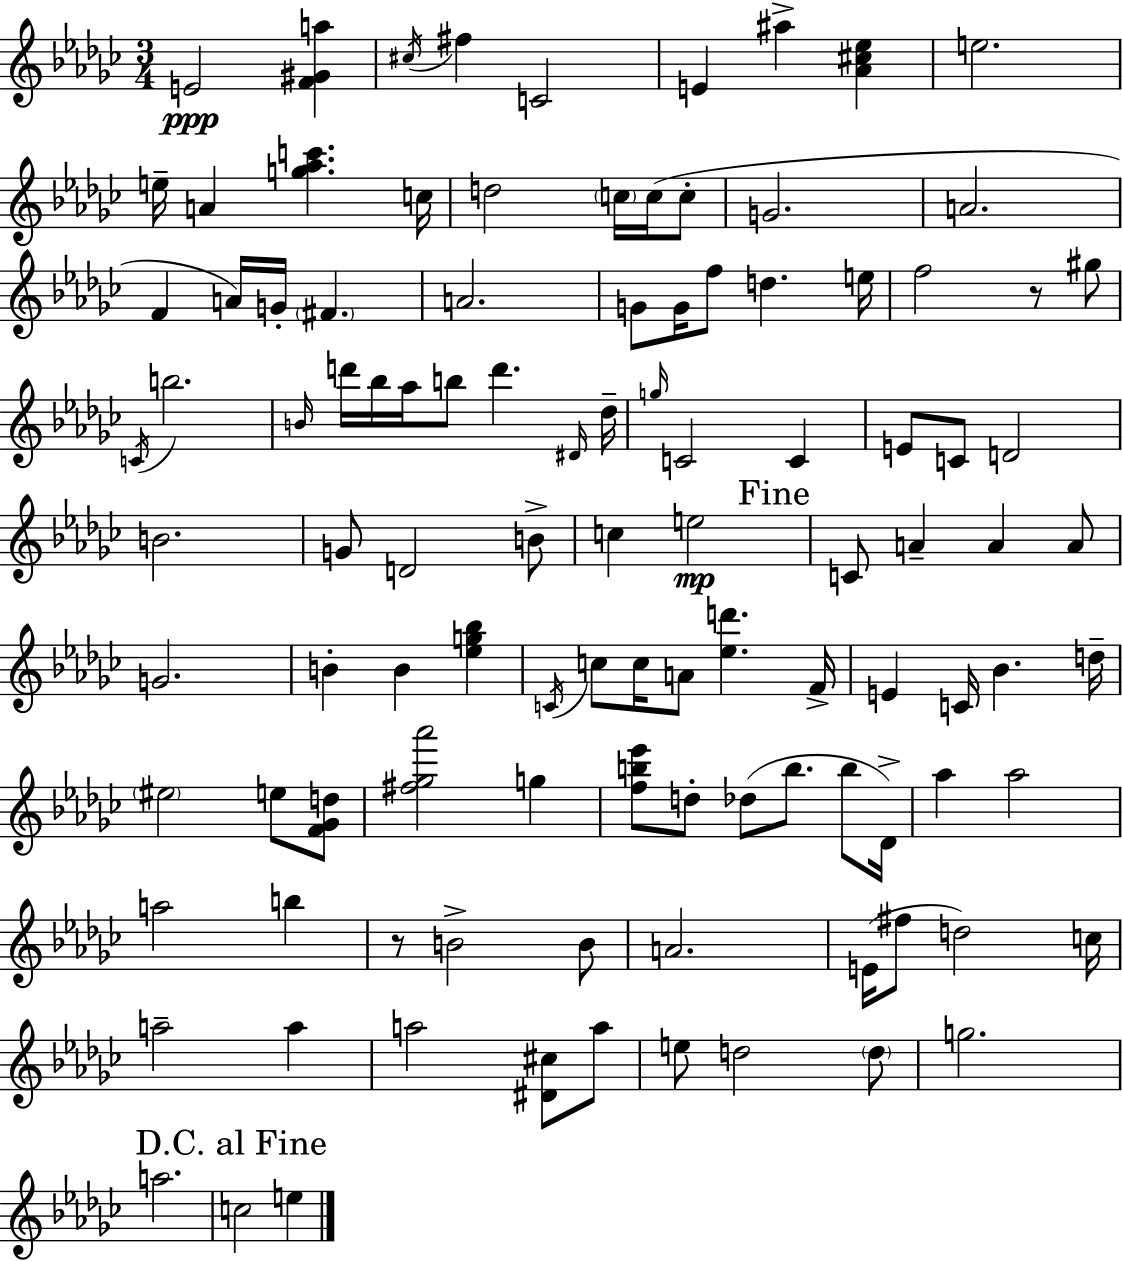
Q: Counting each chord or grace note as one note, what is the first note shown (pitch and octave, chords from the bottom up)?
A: E4